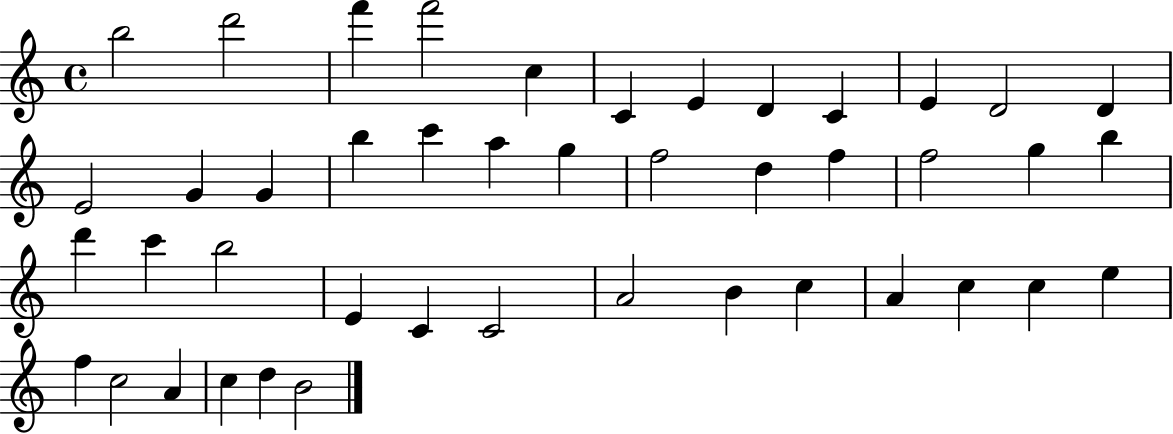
B5/h D6/h F6/q F6/h C5/q C4/q E4/q D4/q C4/q E4/q D4/h D4/q E4/h G4/q G4/q B5/q C6/q A5/q G5/q F5/h D5/q F5/q F5/h G5/q B5/q D6/q C6/q B5/h E4/q C4/q C4/h A4/h B4/q C5/q A4/q C5/q C5/q E5/q F5/q C5/h A4/q C5/q D5/q B4/h